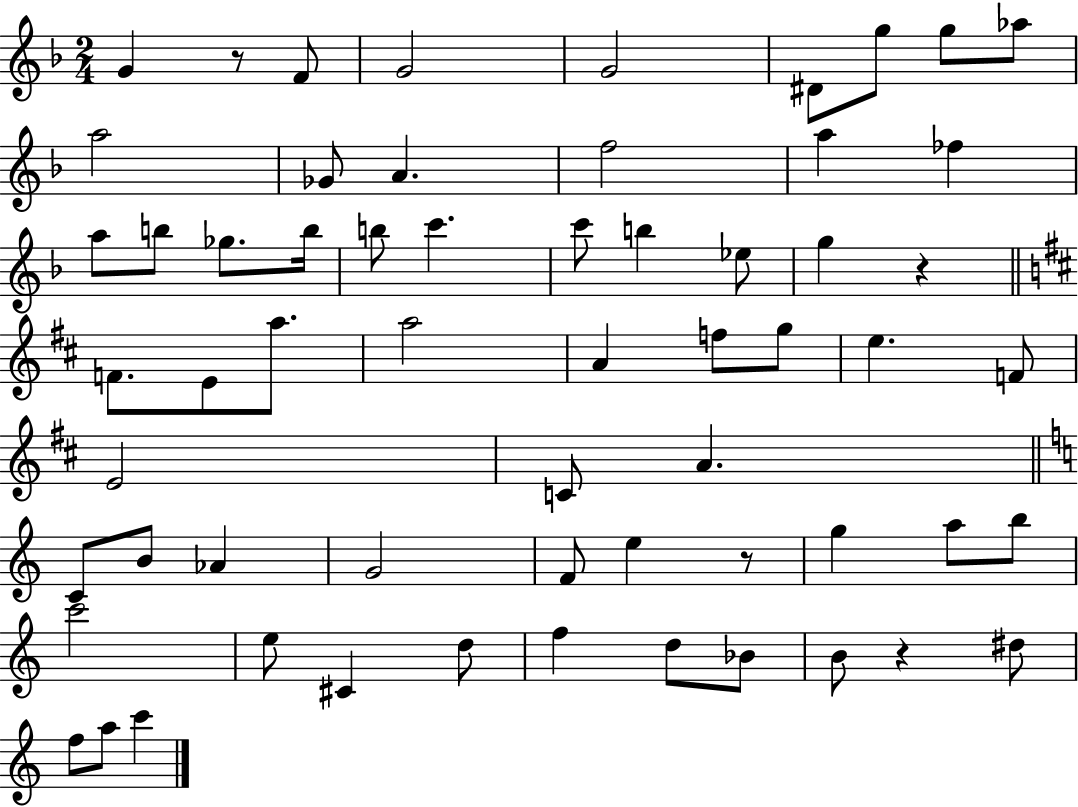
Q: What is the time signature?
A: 2/4